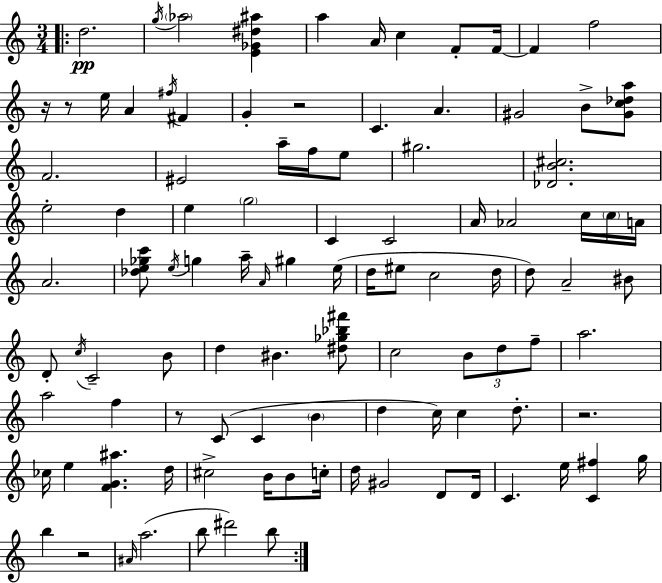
D5/h. {G5/s} Ab5/h [E4,Gb4,D#5,A#5]/q A5/q A4/s C5/q F4/e F4/s F4/q F5/h R/s R/e E5/s A4/q {F#5/s} F#4/q G4/q R/h C4/q. A4/q. G#4/h B4/e [G#4,C5,Db5,A5]/e F4/h. E#4/h A5/s F5/s E5/e G#5/h. [Db4,B4,C#5]/h. E5/h D5/q E5/q G5/h C4/q C4/h A4/s Ab4/h C5/s C5/s A4/s A4/h. [Db5,E5,Gb5,C6]/e {E5/s} G5/q A5/s {A4/s} G#5/q E5/s D5/s E#5/e C5/h D5/s D5/e A4/h B#4/e D4/e {C5/s} C4/h B4/e D5/q B#4/q. [D#5,Gb5,Bb5,F#6]/e C5/h 3(B4/e D5/e F5/e) A5/h. A5/h F5/q R/e C4/e C4/q B4/q D5/q C5/s C5/q D5/e. R/h. Cb5/s E5/q [F4,G4,A#5]/q. D5/s C#5/h B4/s B4/e C5/s D5/s G#4/h D4/e D4/s C4/q. E5/s [C4,F#5]/q G5/s B5/q R/h {A#4/s} A5/h. B5/e D#6/h B5/e